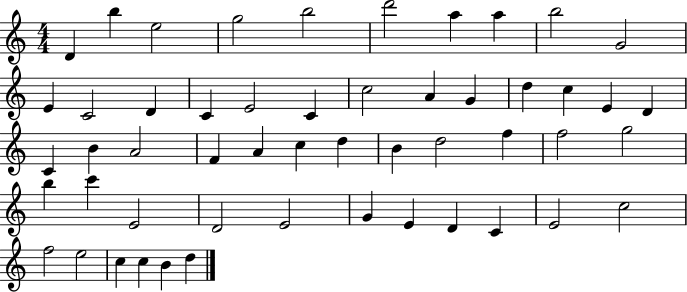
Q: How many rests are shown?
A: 0